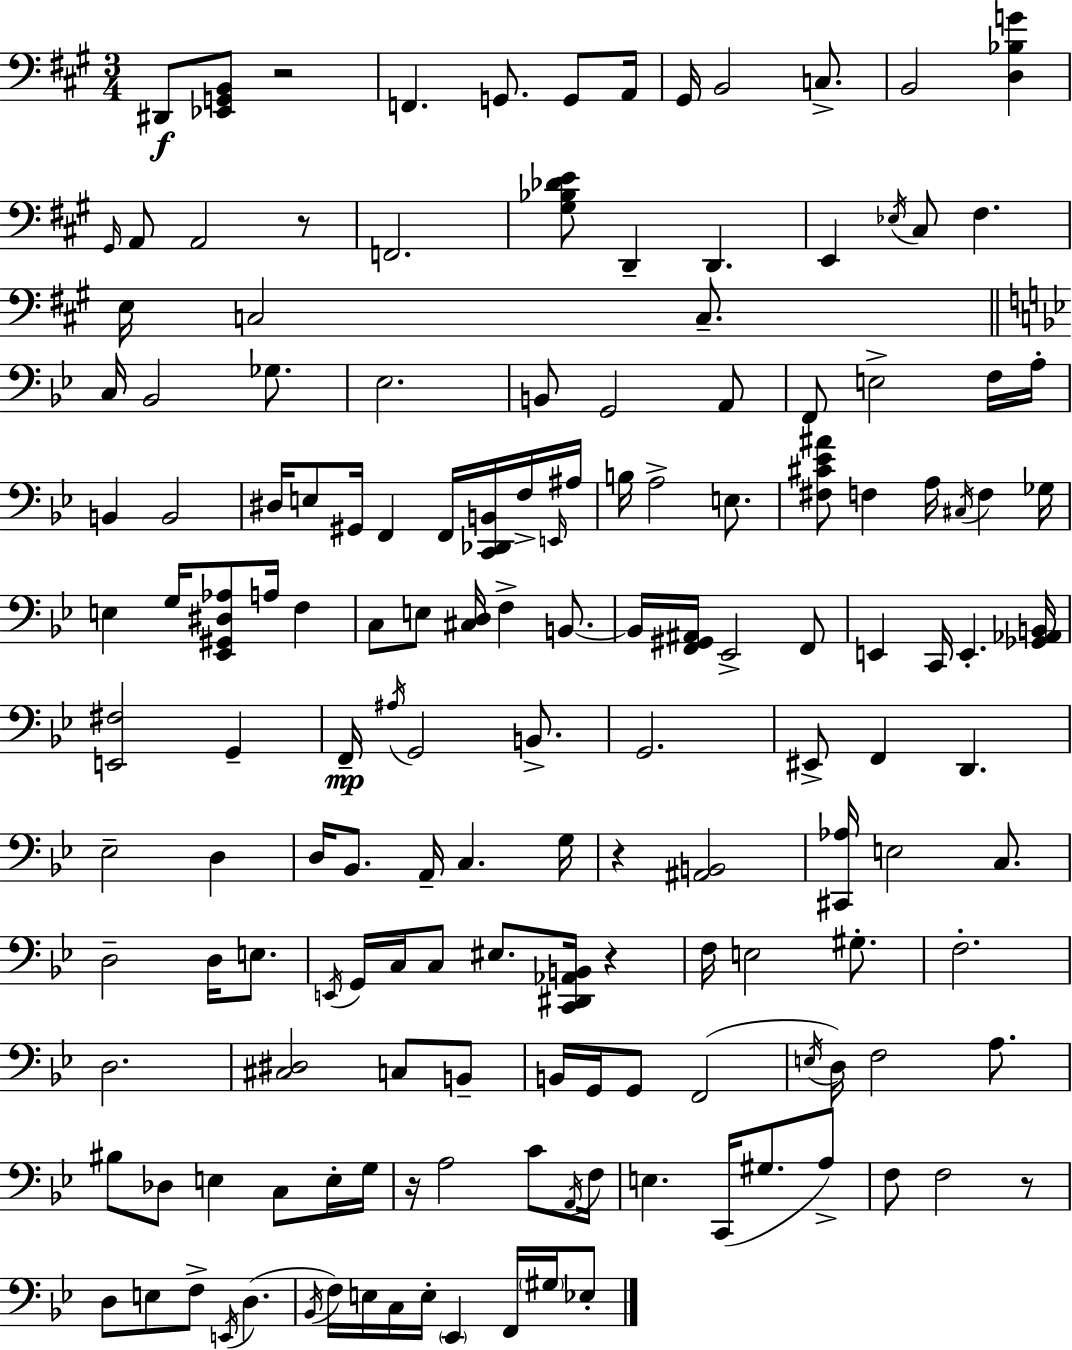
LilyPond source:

{
  \clef bass
  \numericTimeSignature
  \time 3/4
  \key a \major
  dis,8\f <ees, g, b,>8 r2 | f,4. g,8. g,8 a,16 | gis,16 b,2 c8.-> | b,2 <d bes g'>4 | \break \grace { gis,16 } a,8 a,2 r8 | f,2. | <gis bes des' e'>8 d,4-- d,4. | e,4 \acciaccatura { ees16 } cis8 fis4. | \break e16 c2 c8.-- | \bar "||" \break \key bes \major c16 bes,2 ges8. | ees2. | b,8 g,2 a,8 | f,8 e2-> f16 a16-. | \break b,4 b,2 | dis16 e8 gis,16 f,4 f,16 <c, des, b,>16 f16-> \grace { e,16 } ais16 | b16 a2-> e8. | <fis cis' ees' ais'>8 f4 a16 \acciaccatura { cis16 } f4 ges16 | \break e4 g16 <ees, gis, dis aes>8 a16 f4 | c8 e8 <cis d>16 f4-> b,8.~ | b,16 <f, gis, ais,>16 ees,2-> f,8 | e,4 c,16 e,4.-. <ges, aes, b,>16 | \break <e, fis>2 g,4-- | f,16--\mp \acciaccatura { ais16 } g,2 b,8.-> | g,2. | eis,8-> f,4 d,4. | \break ees2-- d4 | d16 bes,8. a,16-- c4. g16 | r4 <ais, b,>2 | <cis, aes>16 e2 c8. | \break d2-- d16 e8. | \acciaccatura { e,16 } g,16 c16 c8 eis8. <c, dis, aes, b,>16 r4 | f16 e2 gis8.-. | f2.-. | \break d2. | <cis dis>2 c8 b,8-- | b,16 g,16 g,8 f,2( | \acciaccatura { e16 } d16) f2 a8. | \break bis8 des8 e4 c8 e16-. g16 | r16 a2 c'8 \acciaccatura { a,16 } f16 | e4. c,16( gis8. a8->) | f8 f2 r8 | \break d8 e8 f8-> \acciaccatura { e,16 } d4.( | \acciaccatura { bes,16 } f16) e16 c16 e16-. \parenthesize ees,4 f,16 \parenthesize gis16 ees8-. | \bar "|."
}